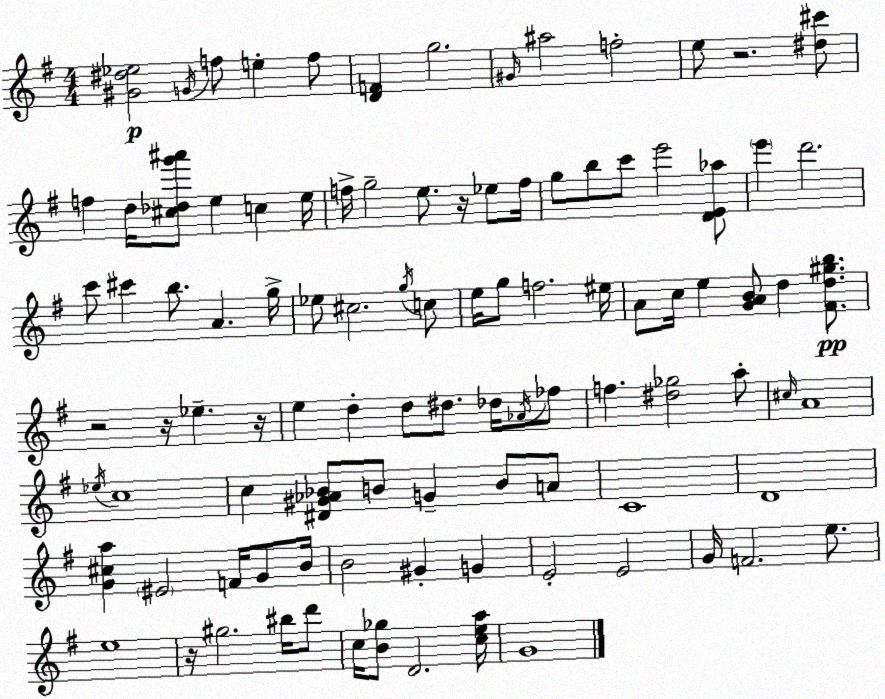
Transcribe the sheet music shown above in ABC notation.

X:1
T:
M:4/4
L:1/8
K:Em
!p![^G^d_e]4 {/=G/2} =f .=e2 =f | [D=F]2 g6 | {^G/2} ^a4 .=f4 | e z6 [^d^c'] |
=f2 d/2 [^c_dg'^a'] e2 =c2 e/2 | !accent!=f/2 !tenuto!g4 e3/2 z/2 _e =f/2 | g b c' e'4 [DE_a] | e'2 d'6 |
c' ^c'2 b3/2 A3 !accent!g/2 | _e ^c6 {/g/2} =c | e/2 g =f6 ^e/2 | A c/2 e2 [GAB] d2 !pp![Fd^gb]3/2 |
z4 z/2 !tenuto!_e3 z/2 | e2 .d2 d ^d3/2 _d/2 {/_A/2} _f | =f3 [^d_g]4 .a | {^c/2} A8 |
{/_e/2} c8 | c2 [^D^G_A_B] =B !tenuto!=G2 =B =A | C8 | D8 |
[G^ca]2 ^E4 =F/2 G B/2 | B4 .^G2 =G2 | .E4 E4 | G/2 =F6 e3/2 |
e8 | z/2 ^g6 ^b/2 d' | c/2 [B_g] D6 [cea]/2 | G8 |]